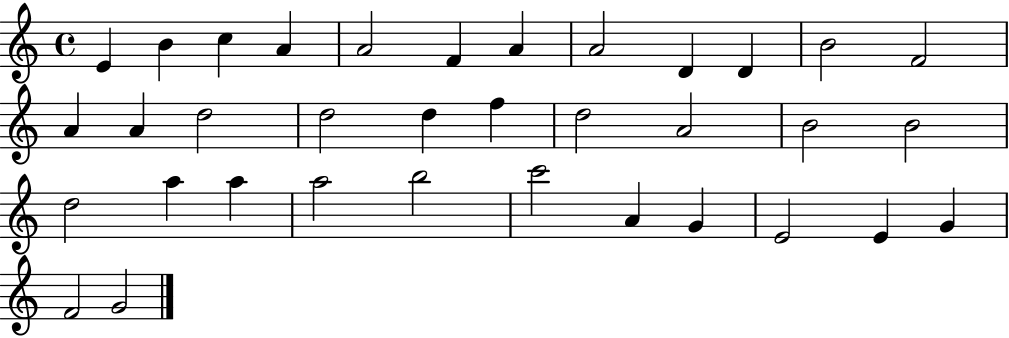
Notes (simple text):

E4/q B4/q C5/q A4/q A4/h F4/q A4/q A4/h D4/q D4/q B4/h F4/h A4/q A4/q D5/h D5/h D5/q F5/q D5/h A4/h B4/h B4/h D5/h A5/q A5/q A5/h B5/h C6/h A4/q G4/q E4/h E4/q G4/q F4/h G4/h